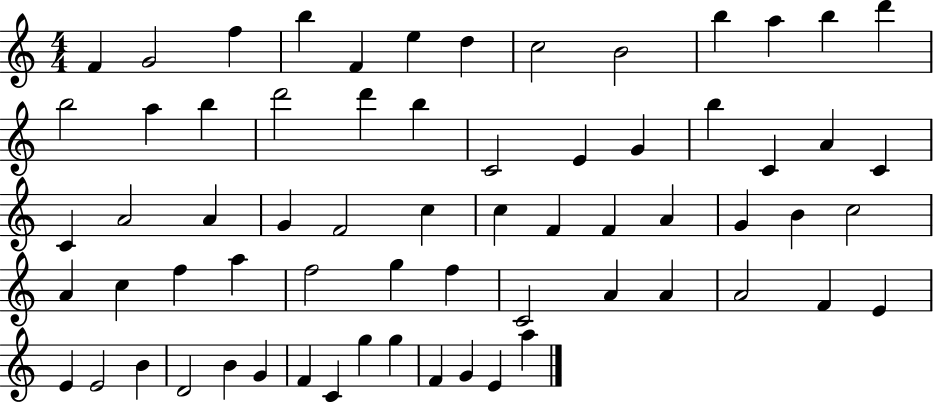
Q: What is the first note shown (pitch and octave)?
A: F4